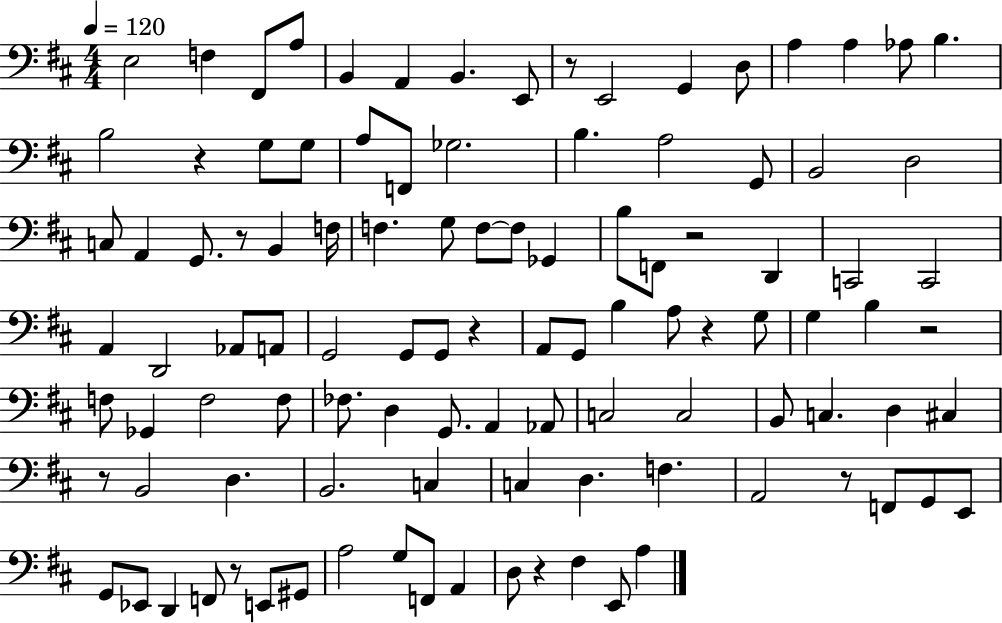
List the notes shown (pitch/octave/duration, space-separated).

E3/h F3/q F#2/e A3/e B2/q A2/q B2/q. E2/e R/e E2/h G2/q D3/e A3/q A3/q Ab3/e B3/q. B3/h R/q G3/e G3/e A3/e F2/e Gb3/h. B3/q. A3/h G2/e B2/h D3/h C3/e A2/q G2/e. R/e B2/q F3/s F3/q. G3/e F3/e F3/e Gb2/q B3/e F2/e R/h D2/q C2/h C2/h A2/q D2/h Ab2/e A2/e G2/h G2/e G2/e R/q A2/e G2/e B3/q A3/e R/q G3/e G3/q B3/q R/h F3/e Gb2/q F3/h F3/e Fb3/e. D3/q G2/e. A2/q Ab2/e C3/h C3/h B2/e C3/q. D3/q C#3/q R/e B2/h D3/q. B2/h. C3/q C3/q D3/q. F3/q. A2/h R/e F2/e G2/e E2/e G2/e Eb2/e D2/q F2/e R/e E2/e G#2/e A3/h G3/e F2/e A2/q D3/e R/q F#3/q E2/e A3/q